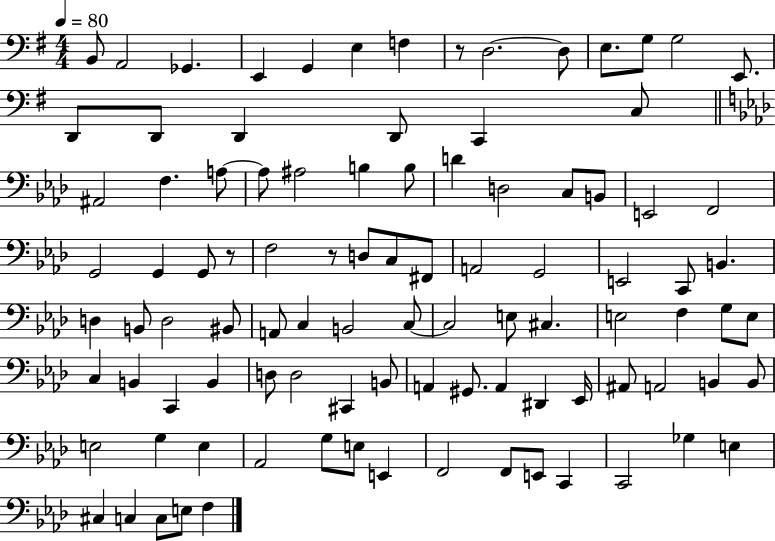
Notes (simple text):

B2/e A2/h Gb2/q. E2/q G2/q E3/q F3/q R/e D3/h. D3/e E3/e. G3/e G3/h E2/e. D2/e D2/e D2/q D2/e C2/q C3/e A#2/h F3/q. A3/e A3/e A#3/h B3/q B3/e D4/q D3/h C3/e B2/e E2/h F2/h G2/h G2/q G2/e R/e F3/h R/e D3/e C3/e F#2/e A2/h G2/h E2/h C2/e B2/q. D3/q B2/e D3/h B#2/e A2/e C3/q B2/h C3/e C3/h E3/e C#3/q. E3/h F3/q G3/e E3/e C3/q B2/q C2/q B2/q D3/e D3/h C#2/q B2/e A2/q G#2/e. A2/q D#2/q Eb2/s A#2/e A2/h B2/q B2/e E3/h G3/q E3/q Ab2/h G3/e E3/e E2/q F2/h F2/e E2/e C2/q C2/h Gb3/q E3/q C#3/q C3/q C3/e E3/e F3/q